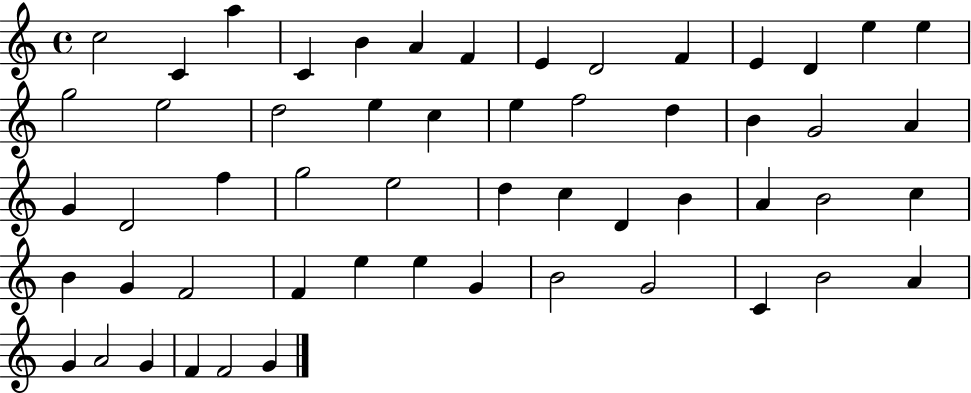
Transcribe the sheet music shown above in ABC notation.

X:1
T:
M:C
L:1/8
K:C
c4 C2 a2 | C2 B2 A2 F2 | E2 D4 F2 | E2 D2 e2 e2 |
g4 e4 | d4 e2 c2 | e2 f4 d2 | B2 G4 A2 |
G2 D4 f2 | g4 e4 | d2 c2 D2 B2 | A2 B4 c2 |
B2 G2 F4 | F2 e2 e2 G2 | B4 G4 | C2 B4 A2 |
G2 A4 G2 | F2 F4 G2 |]